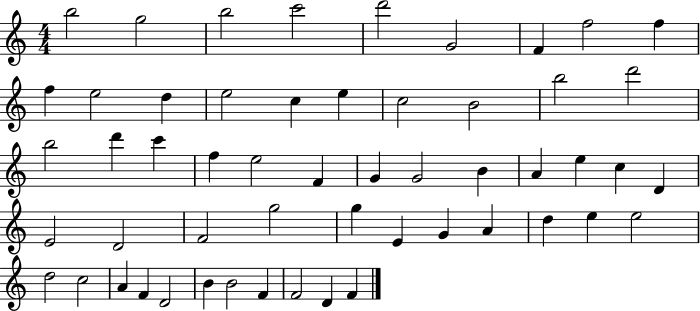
{
  \clef treble
  \numericTimeSignature
  \time 4/4
  \key c \major
  b''2 g''2 | b''2 c'''2 | d'''2 g'2 | f'4 f''2 f''4 | \break f''4 e''2 d''4 | e''2 c''4 e''4 | c''2 b'2 | b''2 d'''2 | \break b''2 d'''4 c'''4 | f''4 e''2 f'4 | g'4 g'2 b'4 | a'4 e''4 c''4 d'4 | \break e'2 d'2 | f'2 g''2 | g''4 e'4 g'4 a'4 | d''4 e''4 e''2 | \break d''2 c''2 | a'4 f'4 d'2 | b'4 b'2 f'4 | f'2 d'4 f'4 | \break \bar "|."
}